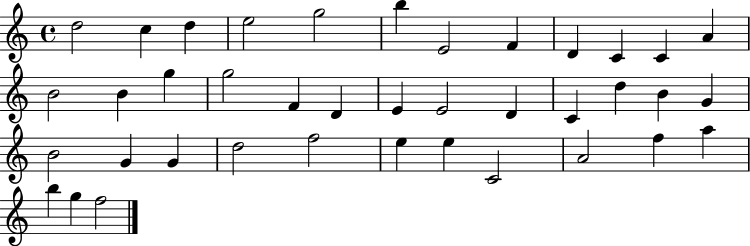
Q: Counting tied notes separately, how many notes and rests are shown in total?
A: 39